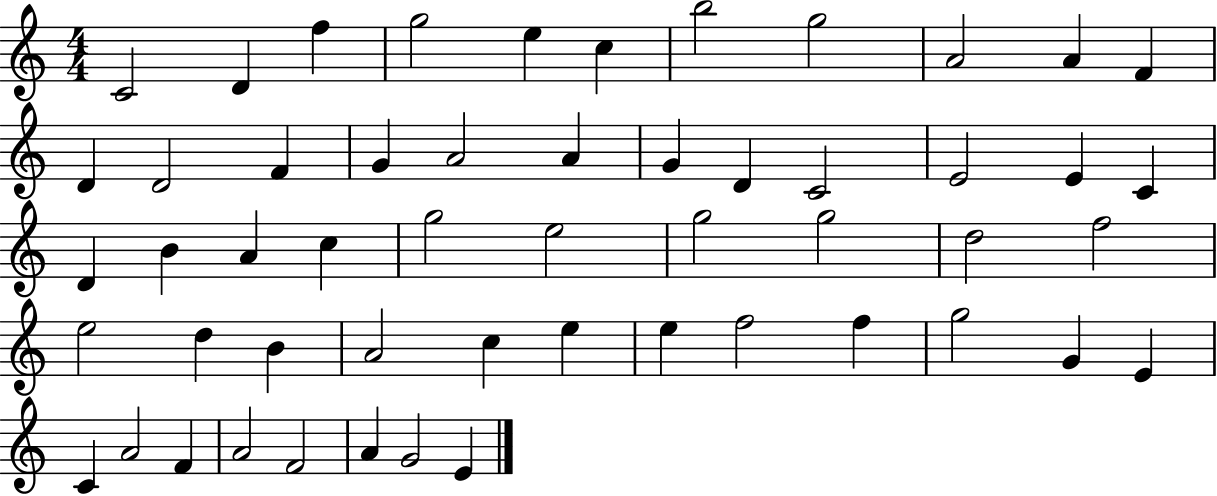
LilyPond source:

{
  \clef treble
  \numericTimeSignature
  \time 4/4
  \key c \major
  c'2 d'4 f''4 | g''2 e''4 c''4 | b''2 g''2 | a'2 a'4 f'4 | \break d'4 d'2 f'4 | g'4 a'2 a'4 | g'4 d'4 c'2 | e'2 e'4 c'4 | \break d'4 b'4 a'4 c''4 | g''2 e''2 | g''2 g''2 | d''2 f''2 | \break e''2 d''4 b'4 | a'2 c''4 e''4 | e''4 f''2 f''4 | g''2 g'4 e'4 | \break c'4 a'2 f'4 | a'2 f'2 | a'4 g'2 e'4 | \bar "|."
}